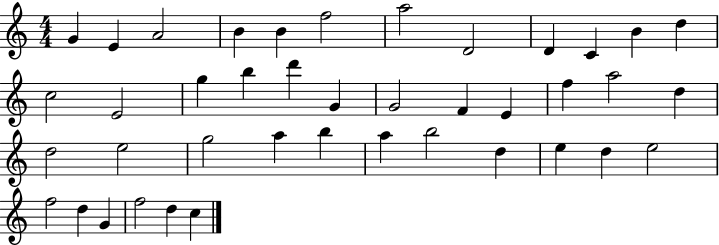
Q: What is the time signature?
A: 4/4